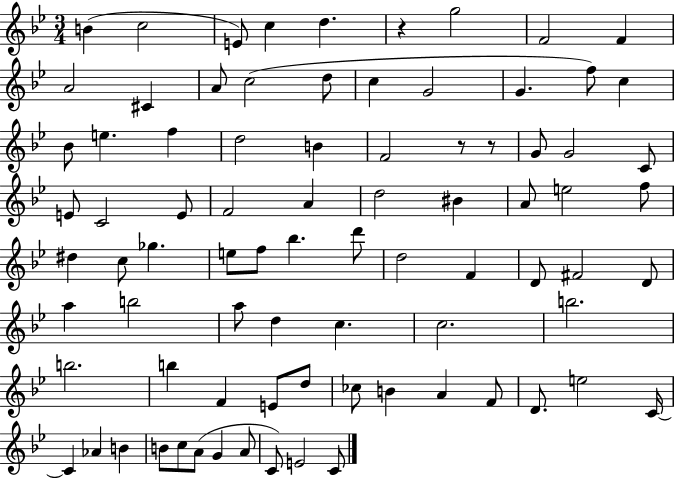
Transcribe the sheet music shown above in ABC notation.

X:1
T:
M:3/4
L:1/8
K:Bb
(=B2 c4 | =E) c2 d3 | z2 g4 | F4 F2 |
A4 ^C2 | A (c4 d | c2 G4 | G3 f) c2 |
B =e3 f2 | d4 =B2 | F4 z z | G G4 C |
=E C4 =E | F4 A2 | d4 ^B2 | A =e4 f |
^d2 c _g3 | =e f b3 d' | d4 F2 | D ^F4 D |
a2 =b4 | a d2 c3 | c6 | =b6 |
=b6 | =b2 F2 =E d | _c =B2 A2 F | D3/2 =e4 C/2- |
C2 _A2 =B2 | =B c (A G2 A | C) =E4 C |]